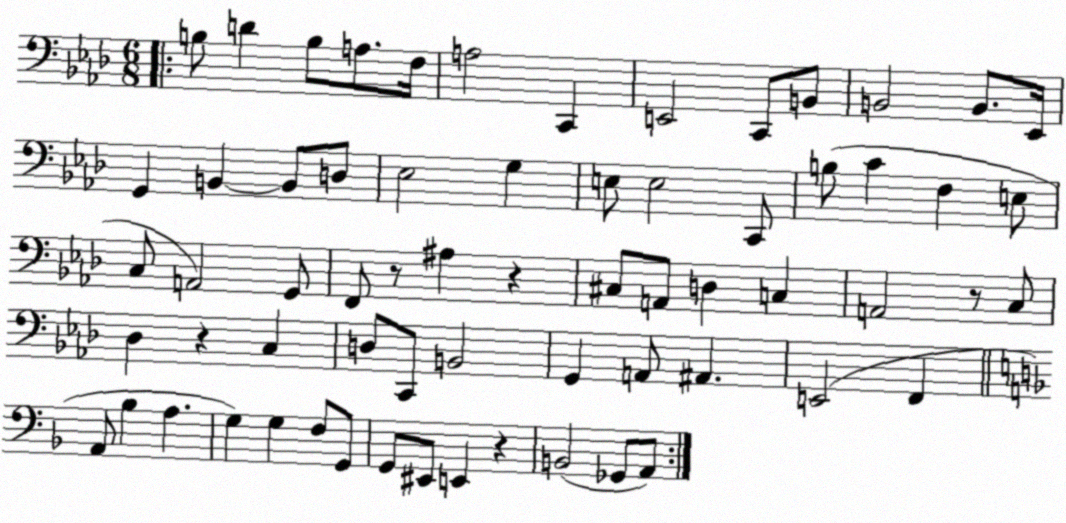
X:1
T:
M:6/8
L:1/8
K:Ab clef=bass
|: =B, =D2 =B, =A,3/2 F,/2 | =A,4 C,,2 | =E,,4 C,, =B,, | =B,,4 =B,,3/2 E,,/2 |
G,,2 =B,,2- =B,, =D, | E,4 G,2 | =E, =E,4 C,, | (=B, C2 F,2 =E, |
C, =A,,4) G,, | F,, z ^A,2 z2 | ^C, =A,, =D,2 =C,2 | =A,,4 z C, |
D,2 z2 C,2 | =D, C,, =B,,4 | G,,2 =A,, ^A,,3 | (=E,,4 F,,2 ||
K:Dm clef=bass
A,, B,2 A,3 | G,2) G,2 F, G,, | G,, ^E,, =E,,2 z2 | (=B,,4 _G,, A,,) :|